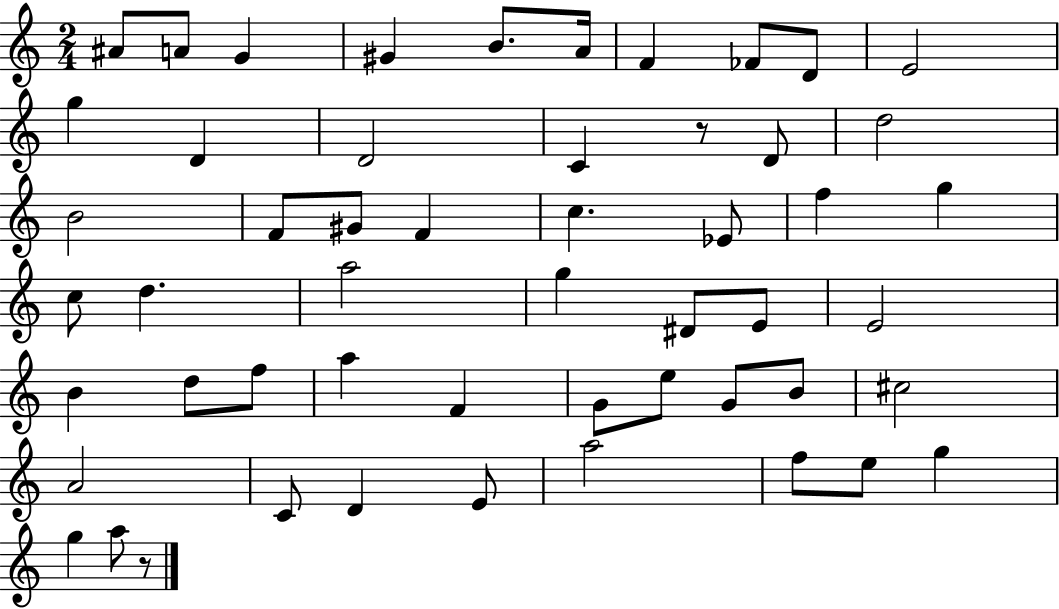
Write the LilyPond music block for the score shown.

{
  \clef treble
  \numericTimeSignature
  \time 2/4
  \key c \major
  ais'8 a'8 g'4 | gis'4 b'8. a'16 | f'4 fes'8 d'8 | e'2 | \break g''4 d'4 | d'2 | c'4 r8 d'8 | d''2 | \break b'2 | f'8 gis'8 f'4 | c''4. ees'8 | f''4 g''4 | \break c''8 d''4. | a''2 | g''4 dis'8 e'8 | e'2 | \break b'4 d''8 f''8 | a''4 f'4 | g'8 e''8 g'8 b'8 | cis''2 | \break a'2 | c'8 d'4 e'8 | a''2 | f''8 e''8 g''4 | \break g''4 a''8 r8 | \bar "|."
}